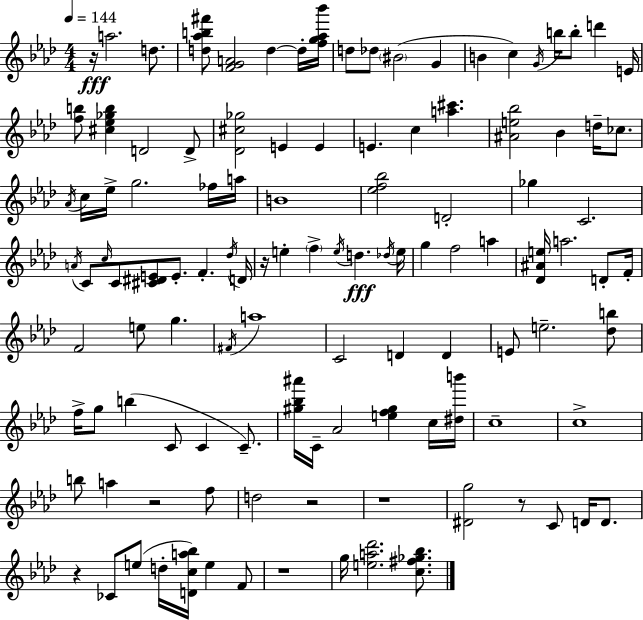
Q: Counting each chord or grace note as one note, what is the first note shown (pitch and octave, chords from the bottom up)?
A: A5